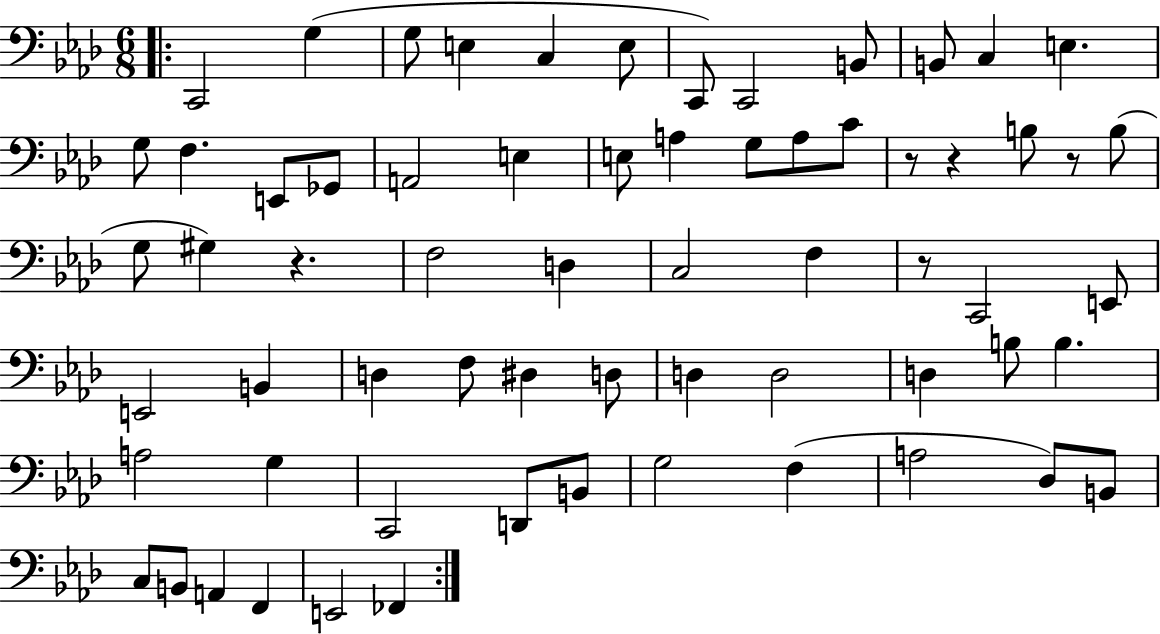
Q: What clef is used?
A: bass